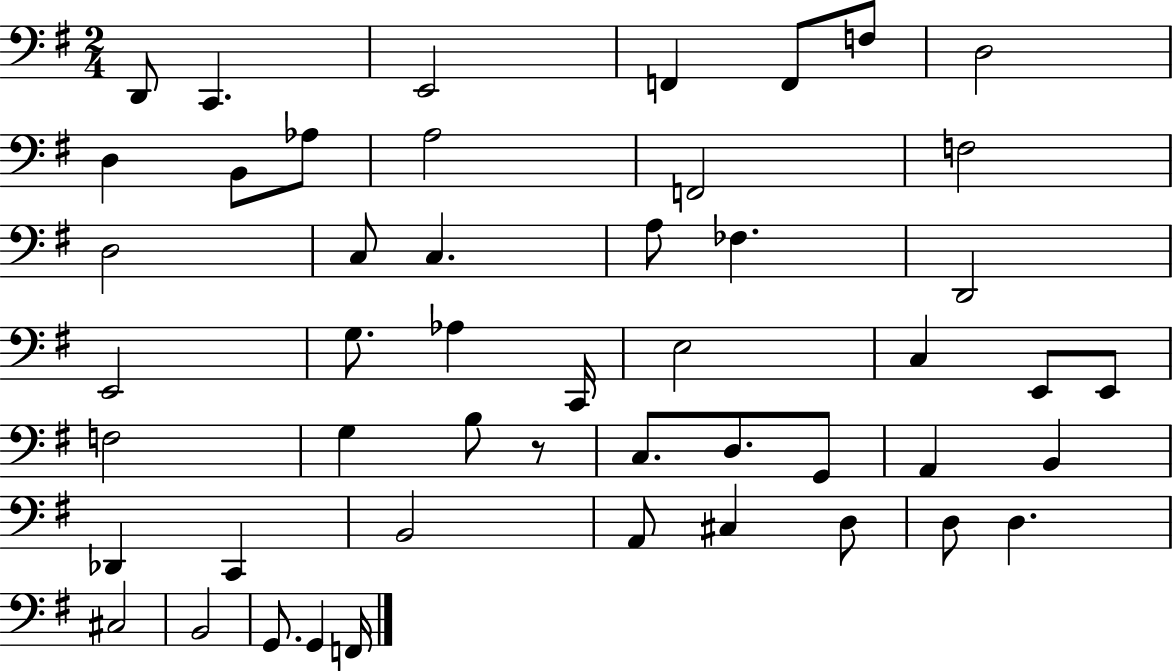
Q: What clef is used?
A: bass